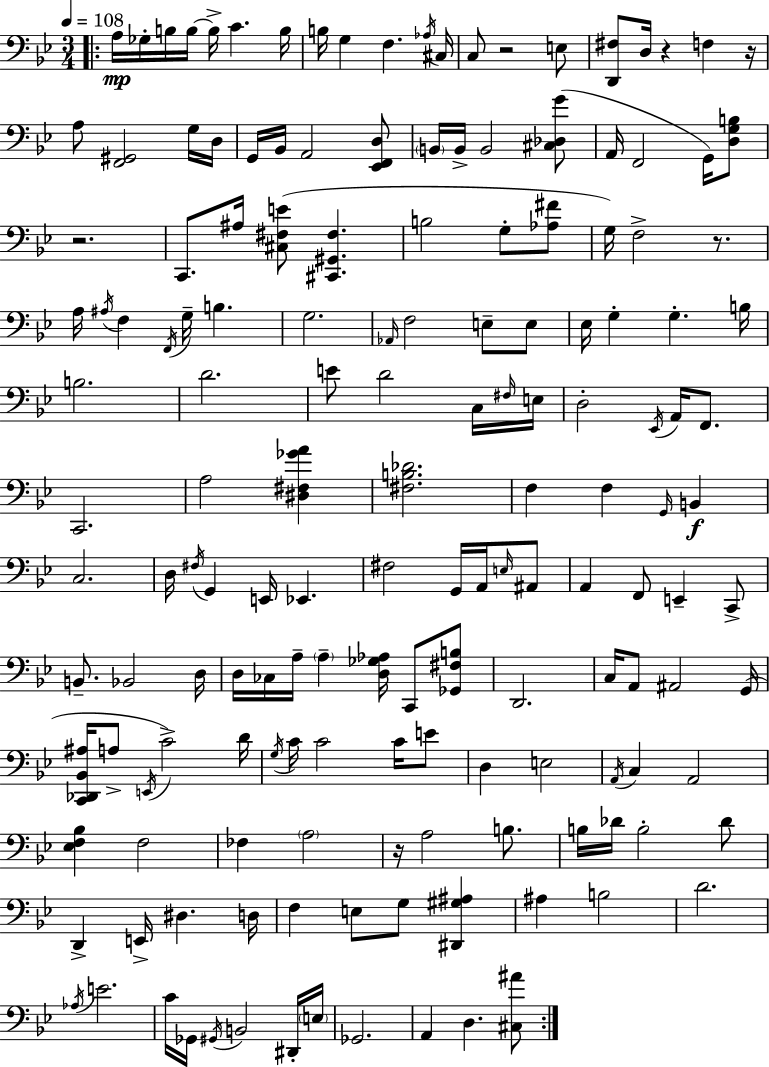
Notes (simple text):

A3/s Gb3/s B3/s B3/s B3/s C4/q. B3/s B3/s G3/q F3/q. {Ab3/s} C#3/s C3/e R/h E3/e [D2,F#3]/e D3/s R/q F3/q R/s A3/e [F2,G#2]/h G3/s D3/s G2/s Bb2/s A2/h [Eb2,F2,D3]/e B2/s B2/s B2/h [C#3,Db3,G4]/e A2/s F2/h G2/s [D3,G3,B3]/e R/h. C2/e. A#3/s [C#3,F#3,E4]/e [C#2,G#2,F#3]/q. B3/h G3/e [Ab3,F#4]/e G3/s F3/h R/e. A3/s {A#3/s} F3/q {F2/s} G3/s B3/q. G3/h. {Ab2/s} F3/h E3/e E3/e Eb3/s G3/q G3/q. B3/s B3/h. D4/h. E4/e D4/h C3/s {F#3/s} E3/s D3/h {Eb2/s} A2/s F2/e. C2/h. A3/h [D#3,F#3,Gb4,A4]/q [F#3,B3,Db4]/h. F3/q F3/q {G2/s} B2/q C3/h. D3/s {F#3/s} G2/q E2/s Eb2/q. F#3/h G2/s A2/s {E3/s} A#2/e A2/q F2/e E2/q C2/e B2/e. Bb2/h D3/s D3/s Cb3/s A3/s A3/q [D3,Gb3,Ab3]/s C2/e [Gb2,F#3,B3]/e D2/h. C3/s A2/e A#2/h G2/s [C2,Db2,Bb2,A#3]/s A3/e {E2/s} C4/h D4/s {G3/s} C4/s C4/h C4/s E4/e D3/q E3/h {A2/s} C3/q A2/h [Eb3,F3,Bb3]/q F3/h Fb3/q A3/h R/s A3/h B3/e. B3/s Db4/s B3/h Db4/e D2/q E2/s D#3/q. D3/s F3/q E3/e G3/e [D#2,G#3,A#3]/q A#3/q B3/h D4/h. {Ab3/s} E4/h. C4/s Gb2/s {G#2/s} B2/h D#2/s E3/s Gb2/h. A2/q D3/q. [C#3,A#4]/e